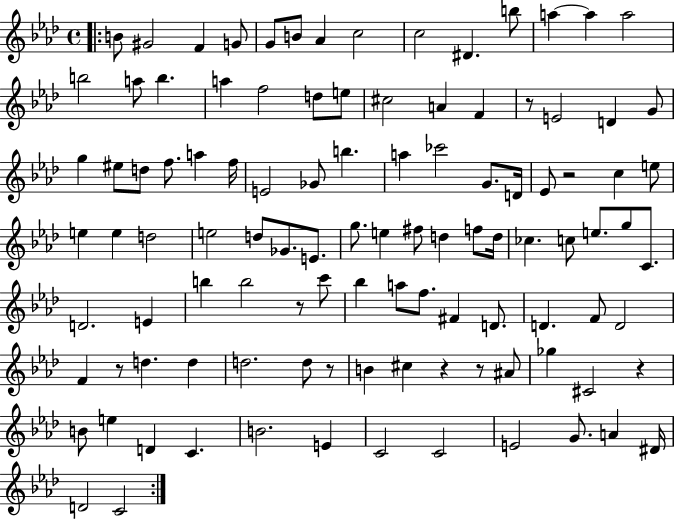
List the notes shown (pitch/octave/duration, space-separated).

B4/e G#4/h F4/q G4/e G4/e B4/e Ab4/q C5/h C5/h D#4/q. B5/e A5/q A5/q A5/h B5/h A5/e B5/q. A5/q F5/h D5/e E5/e C#5/h A4/q F4/q R/e E4/h D4/q G4/e G5/q E#5/e D5/e F5/e. A5/q F5/s E4/h Gb4/e B5/q. A5/q Cb6/h G4/e. D4/s Eb4/e R/h C5/q E5/e E5/q E5/q D5/h E5/h D5/e Gb4/e. E4/e. G5/e. E5/q F#5/e D5/q F5/e D5/s Cb5/q. C5/e E5/e. G5/e C4/e. D4/h. E4/q B5/q B5/h R/e C6/e Bb5/q A5/e F5/e. F#4/q D4/e. D4/q. F4/e D4/h F4/q R/e D5/q. D5/q D5/h. D5/e R/e B4/q C#5/q R/q R/e A#4/e Gb5/q C#4/h R/q B4/e E5/q D4/q C4/q. B4/h. E4/q C4/h C4/h E4/h G4/e. A4/q D#4/s D4/h C4/h